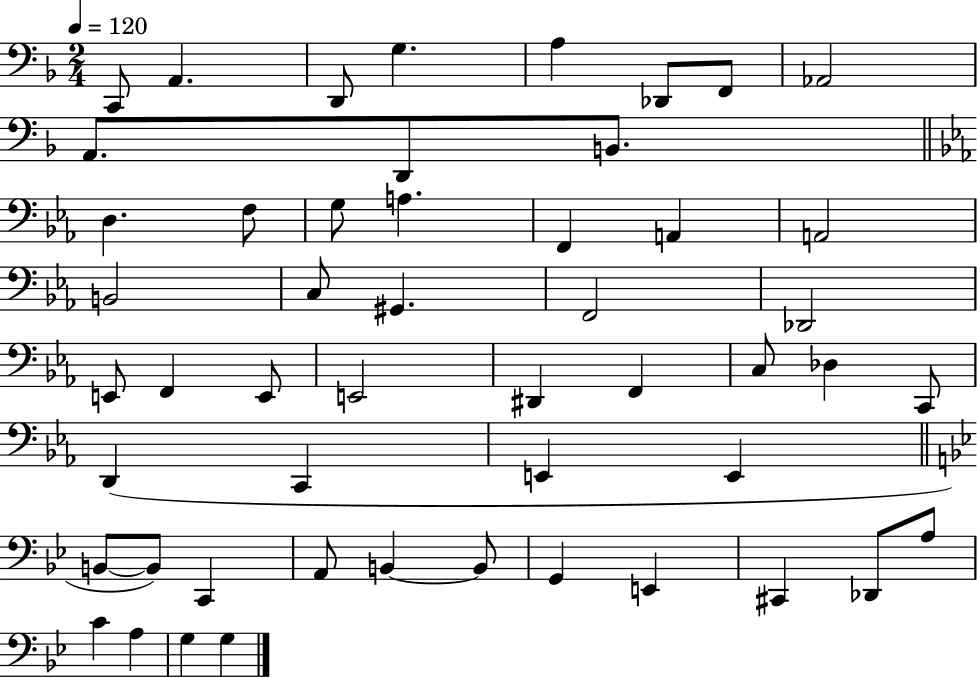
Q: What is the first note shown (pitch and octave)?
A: C2